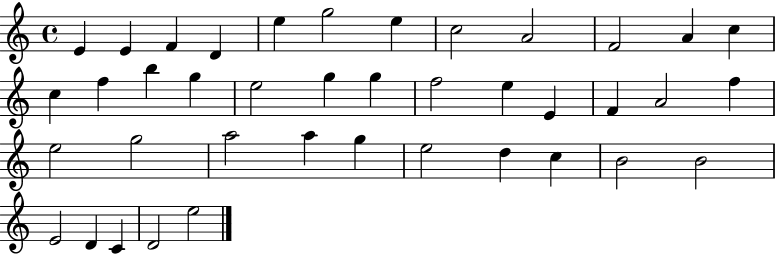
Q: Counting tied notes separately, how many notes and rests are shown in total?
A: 40